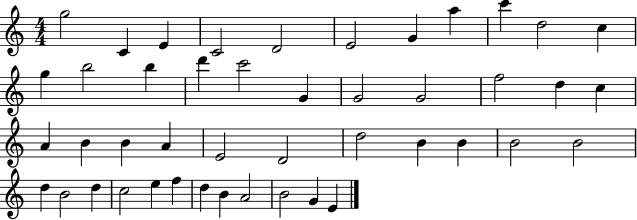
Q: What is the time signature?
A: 4/4